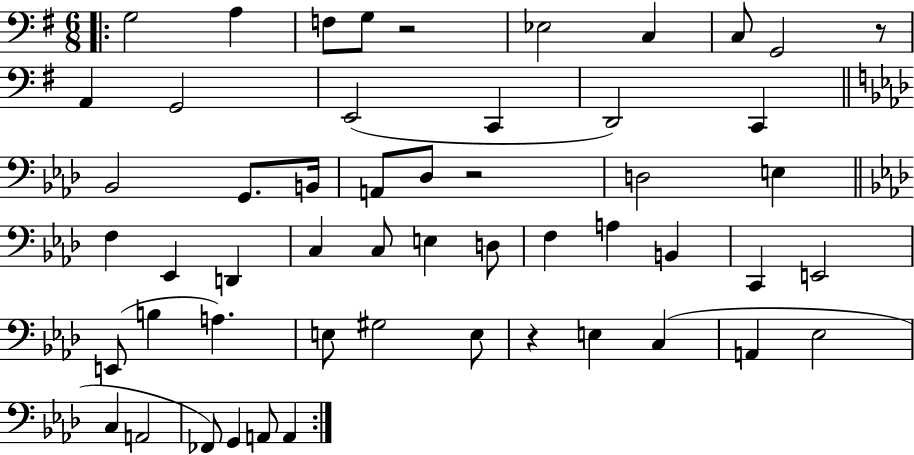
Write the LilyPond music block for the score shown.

{
  \clef bass
  \numericTimeSignature
  \time 6/8
  \key g \major
  \repeat volta 2 { \bar ".|:" g2 a4 | f8 g8 r2 | ees2 c4 | c8 g,2 r8 | \break a,4 g,2 | e,2( c,4 | d,2) c,4 | \bar "||" \break \key aes \major bes,2 g,8. b,16 | a,8 des8 r2 | d2 e4 | \bar "||" \break \key aes \major f4 ees,4 d,4 | c4 c8 e4 d8 | f4 a4 b,4 | c,4 e,2 | \break e,8( b4 a4.) | e8 gis2 e8 | r4 e4 c4( | a,4 ees2 | \break c4 a,2 | fes,8) g,4 a,8 a,4 | }
}